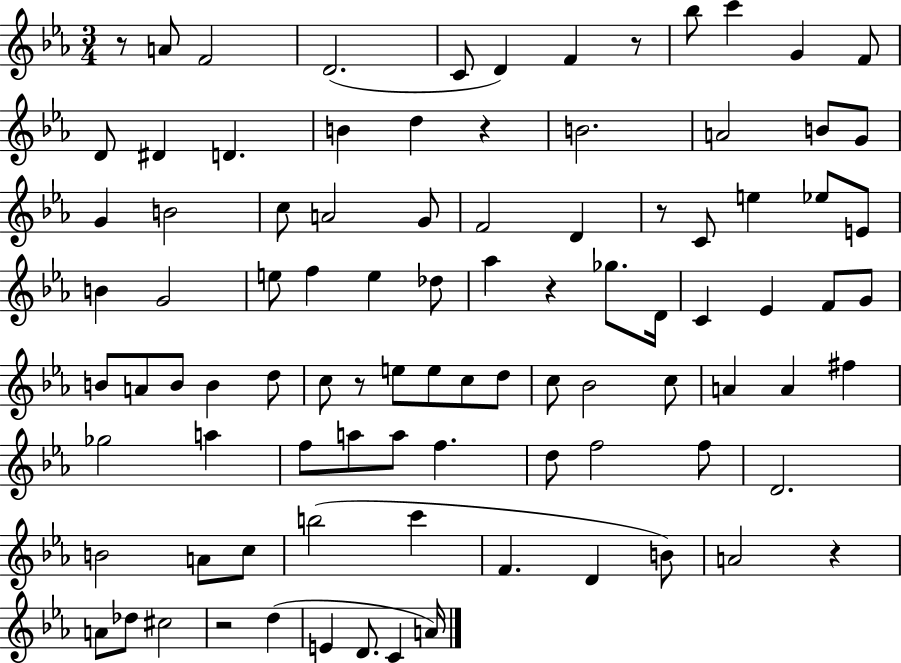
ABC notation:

X:1
T:
M:3/4
L:1/8
K:Eb
z =A F4 | (D6 | C D2) F2 z | b c'2 G2 F |
D ^D2 =D3 | =B2 d2 z2 | =B6 | =A4 =B G |
G2 =B4 | c =A4 G | F4 D2 | z C =e2 _e =E |
=B2 G4 | =e f2 =e2 _d | a2 z2 _g3/2 D/2 | C2 E2 F G |
=B =A =B =B2 d | c z =e =e c d | c B4 c | =A2 =A2 ^f2 |
_g4 =a2 | f =a =a f3 | d f4 f | D6 |
=B4 =A c | (=b4 c'2 | F3 D2 =B) | =A4 z2 |
=A _d ^c4 | z4 (d2 | =E2 D3/2 C2 =A/2) |]